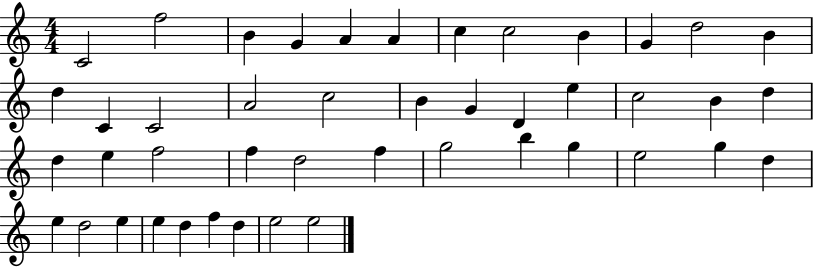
{
  \clef treble
  \numericTimeSignature
  \time 4/4
  \key c \major
  c'2 f''2 | b'4 g'4 a'4 a'4 | c''4 c''2 b'4 | g'4 d''2 b'4 | \break d''4 c'4 c'2 | a'2 c''2 | b'4 g'4 d'4 e''4 | c''2 b'4 d''4 | \break d''4 e''4 f''2 | f''4 d''2 f''4 | g''2 b''4 g''4 | e''2 g''4 d''4 | \break e''4 d''2 e''4 | e''4 d''4 f''4 d''4 | e''2 e''2 | \bar "|."
}